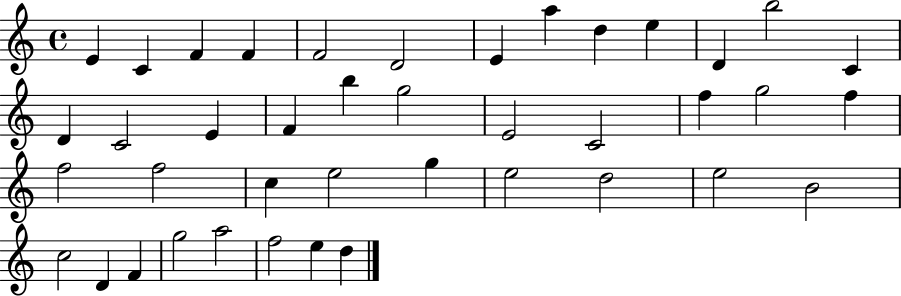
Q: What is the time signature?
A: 4/4